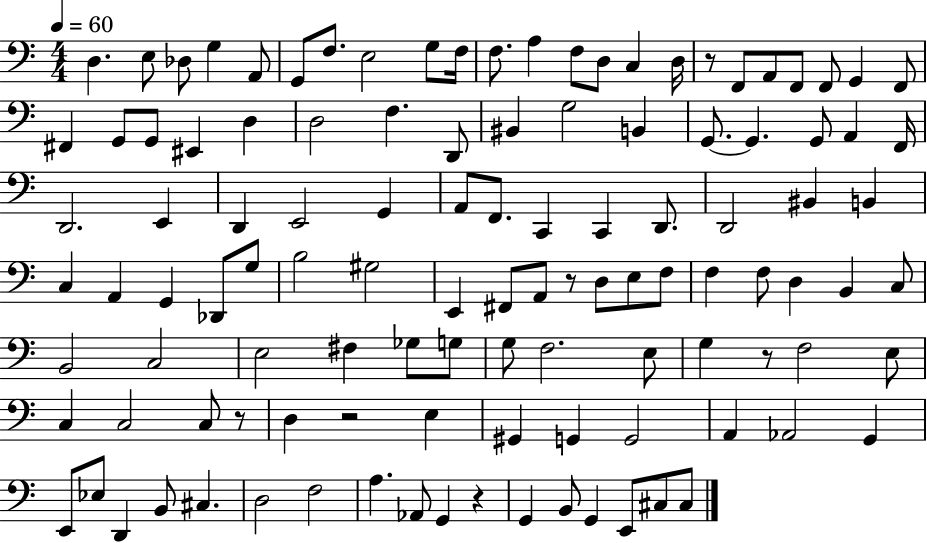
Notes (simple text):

D3/q. E3/e Db3/e G3/q A2/e G2/e F3/e. E3/h G3/e F3/s F3/e. A3/q F3/e D3/e C3/q D3/s R/e F2/e A2/e F2/e F2/e G2/q F2/e F#2/q G2/e G2/e E#2/q D3/q D3/h F3/q. D2/e B#2/q G3/h B2/q G2/e. G2/q. G2/e A2/q F2/s D2/h. E2/q D2/q E2/h G2/q A2/e F2/e. C2/q C2/q D2/e. D2/h B#2/q B2/q C3/q A2/q G2/q Db2/e G3/e B3/h G#3/h E2/q F#2/e A2/e R/e D3/e E3/e F3/e F3/q F3/e D3/q B2/q C3/e B2/h C3/h E3/h F#3/q Gb3/e G3/e G3/e F3/h. E3/e G3/q R/e F3/h E3/e C3/q C3/h C3/e R/e D3/q R/h E3/q G#2/q G2/q G2/h A2/q Ab2/h G2/q E2/e Eb3/e D2/q B2/e C#3/q. D3/h F3/h A3/q. Ab2/e G2/q R/q G2/q B2/e G2/q E2/e C#3/e C#3/e